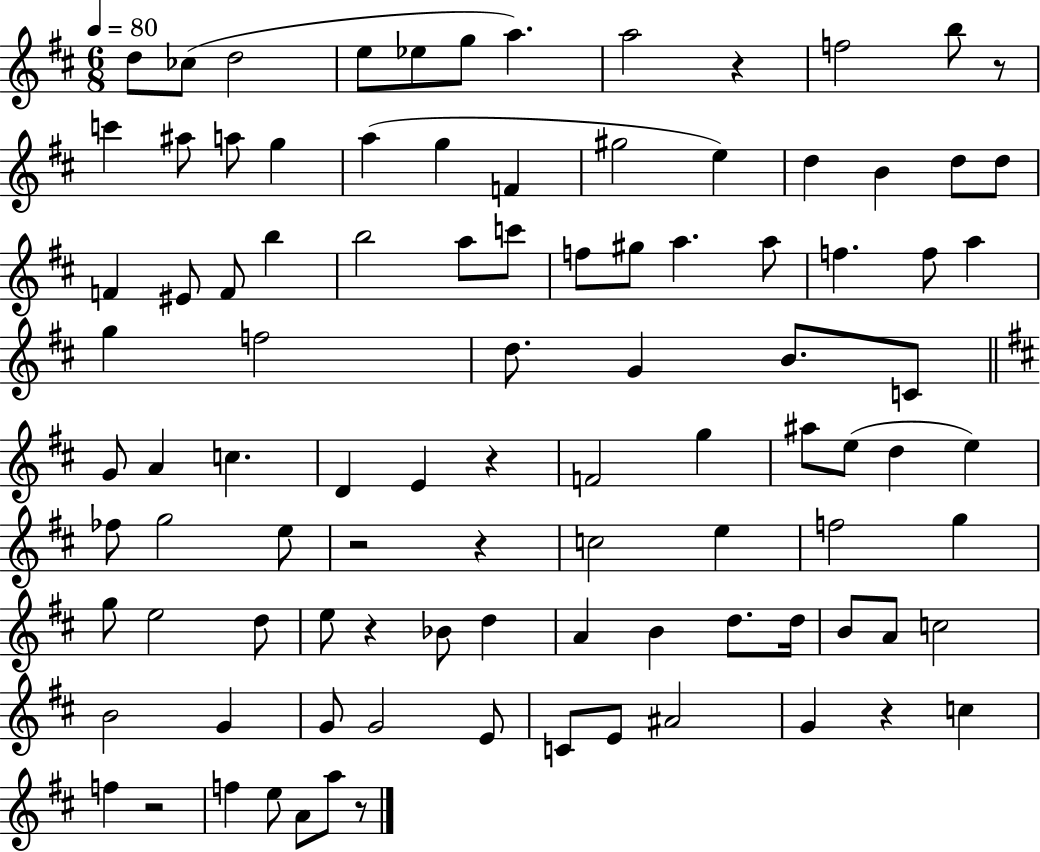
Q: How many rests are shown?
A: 9